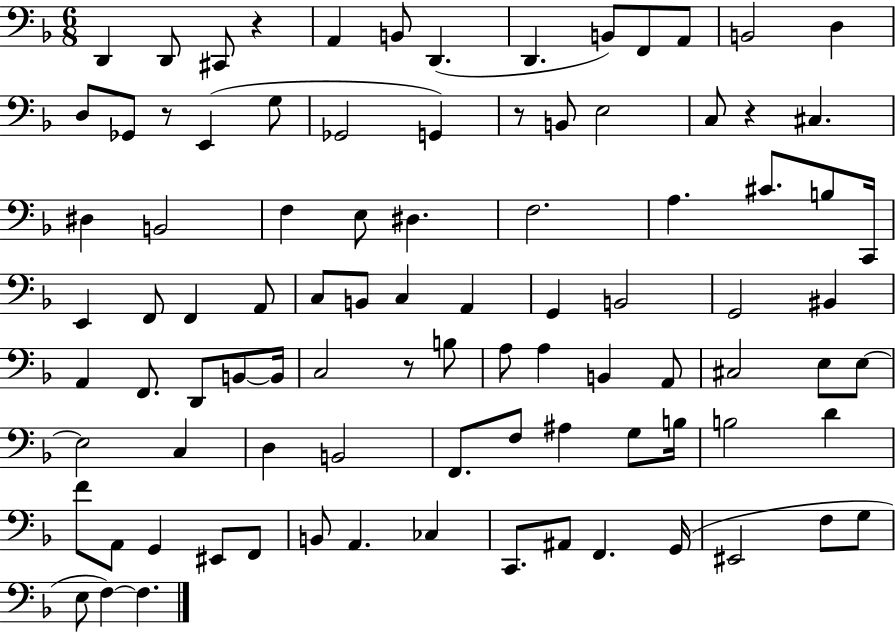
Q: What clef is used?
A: bass